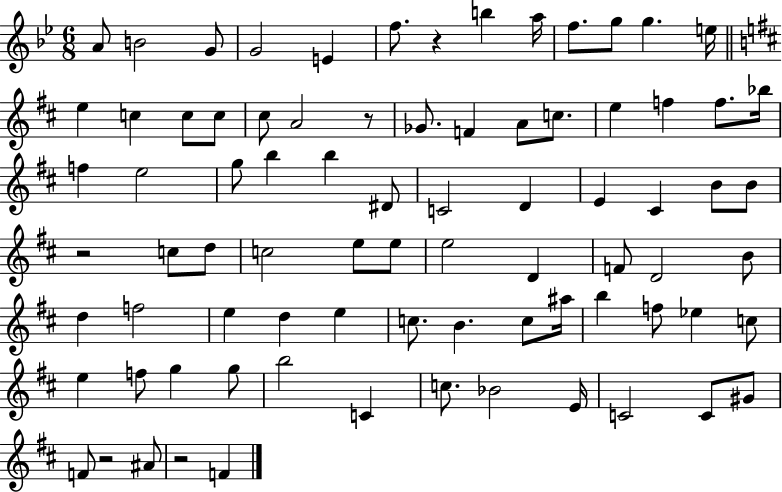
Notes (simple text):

A4/e B4/h G4/e G4/h E4/q F5/e. R/q B5/q A5/s F5/e. G5/e G5/q. E5/s E5/q C5/q C5/e C5/e C#5/e A4/h R/e Gb4/e. F4/q A4/e C5/e. E5/q F5/q F5/e. Bb5/s F5/q E5/h G5/e B5/q B5/q D#4/e C4/h D4/q E4/q C#4/q B4/e B4/e R/h C5/e D5/e C5/h E5/e E5/e E5/h D4/q F4/e D4/h B4/e D5/q F5/h E5/q D5/q E5/q C5/e. B4/q. C5/e A#5/s B5/q F5/e Eb5/q C5/e E5/q F5/e G5/q G5/e B5/h C4/q C5/e. Bb4/h E4/s C4/h C4/e G#4/e F4/e R/h A#4/e R/h F4/q